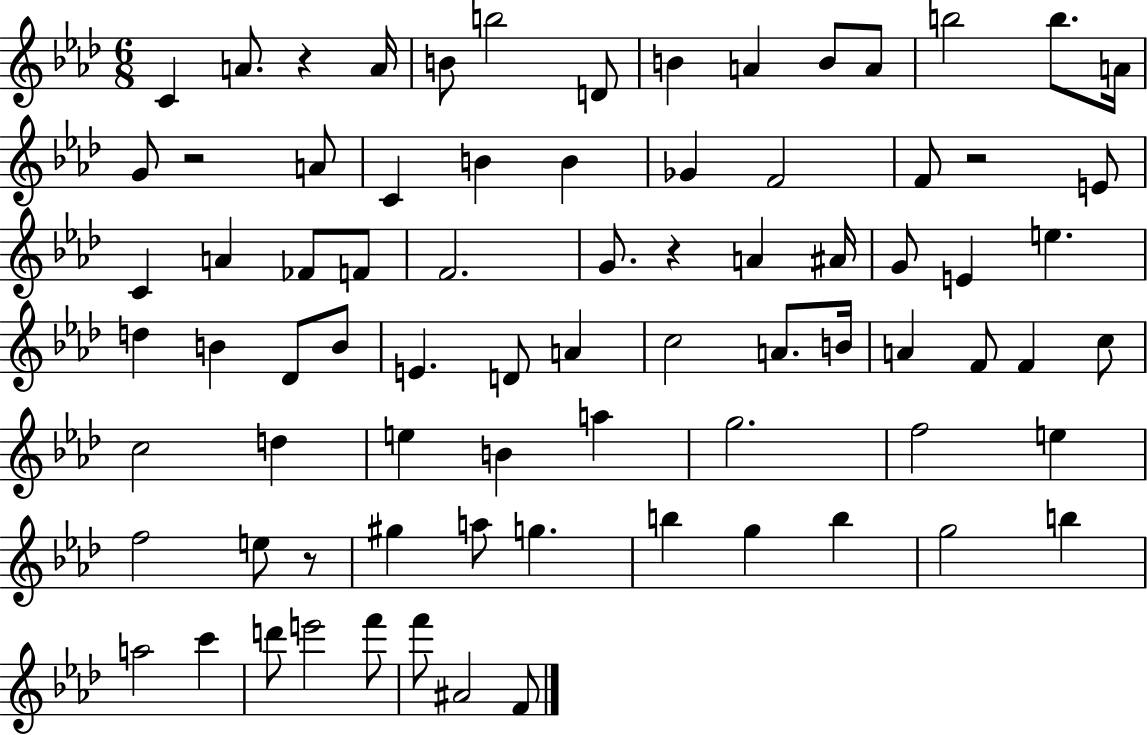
{
  \clef treble
  \numericTimeSignature
  \time 6/8
  \key aes \major
  c'4 a'8. r4 a'16 | b'8 b''2 d'8 | b'4 a'4 b'8 a'8 | b''2 b''8. a'16 | \break g'8 r2 a'8 | c'4 b'4 b'4 | ges'4 f'2 | f'8 r2 e'8 | \break c'4 a'4 fes'8 f'8 | f'2. | g'8. r4 a'4 ais'16 | g'8 e'4 e''4. | \break d''4 b'4 des'8 b'8 | e'4. d'8 a'4 | c''2 a'8. b'16 | a'4 f'8 f'4 c''8 | \break c''2 d''4 | e''4 b'4 a''4 | g''2. | f''2 e''4 | \break f''2 e''8 r8 | gis''4 a''8 g''4. | b''4 g''4 b''4 | g''2 b''4 | \break a''2 c'''4 | d'''8 e'''2 f'''8 | f'''8 ais'2 f'8 | \bar "|."
}